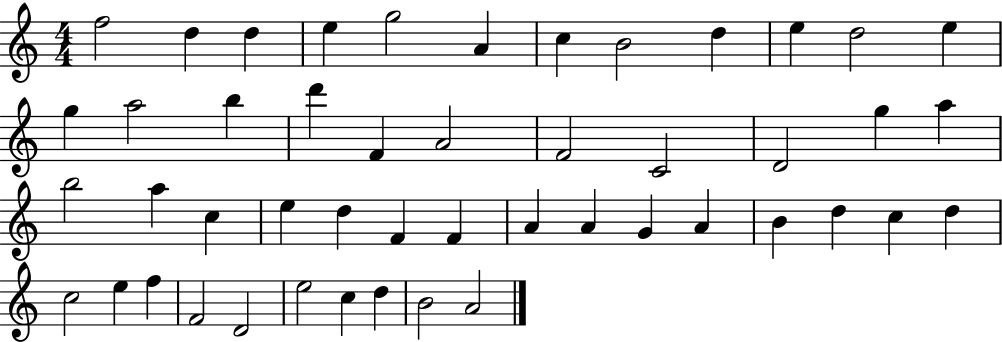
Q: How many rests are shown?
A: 0